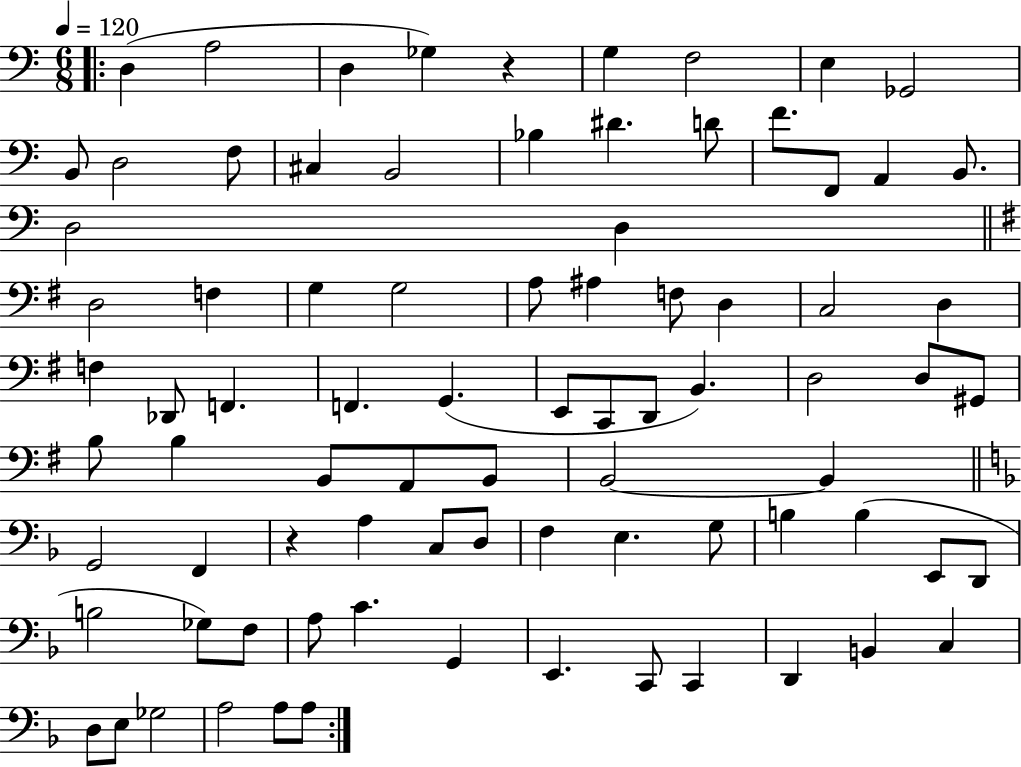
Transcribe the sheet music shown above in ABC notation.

X:1
T:
M:6/8
L:1/8
Q:1/4=120
K:C clef=bass
|: (D,2 A,4 | D,2 _G,2) z2 | G,2 F,4 | E,2 _G,,4 |
B,, D,4 F, | ^C,2 B,,4 | _B,2 ^D3 =D | F3/2 F,, A,,2 B,,3/2 |
D,4 D,2 ||
K:Em clef=bass
D,4 =F,2 | G,2 G,4 | A, ^A,2 =F, D,2 | C,4 D,2 |
=F,2 _D,, =F,,3 | =F,,3 (G,,3 | E,, C,, D,, B,,3) | D,4 D, ^G,, |
B, B,2 B,, A,, B,, | B,,4- B,,2 ||
K:F clef=bass
G,,4 F,,2 | z2 A,2 C, D, | F,2 E,3 G, | =B,2 (=B,2 E,, D,, |
=B,4 _G,) F, | A, C3 G,,2 | E,,3 C,, C,,2 | D,,2 =B,,2 C,2 |
D, E, _G,4 | A,4 A, A, :|